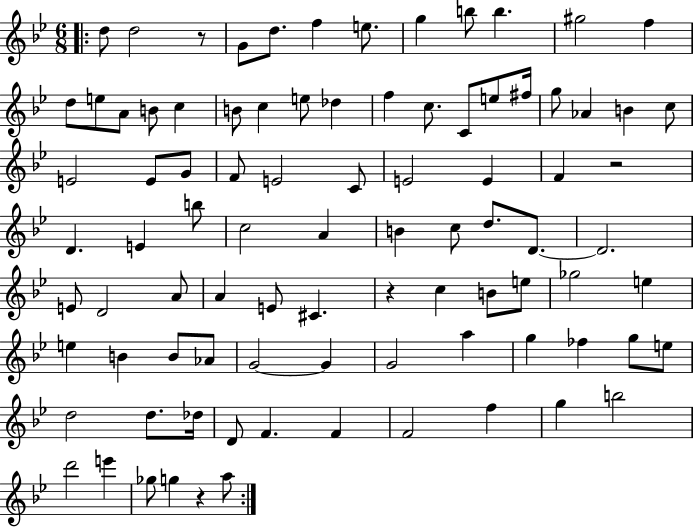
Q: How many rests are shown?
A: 4